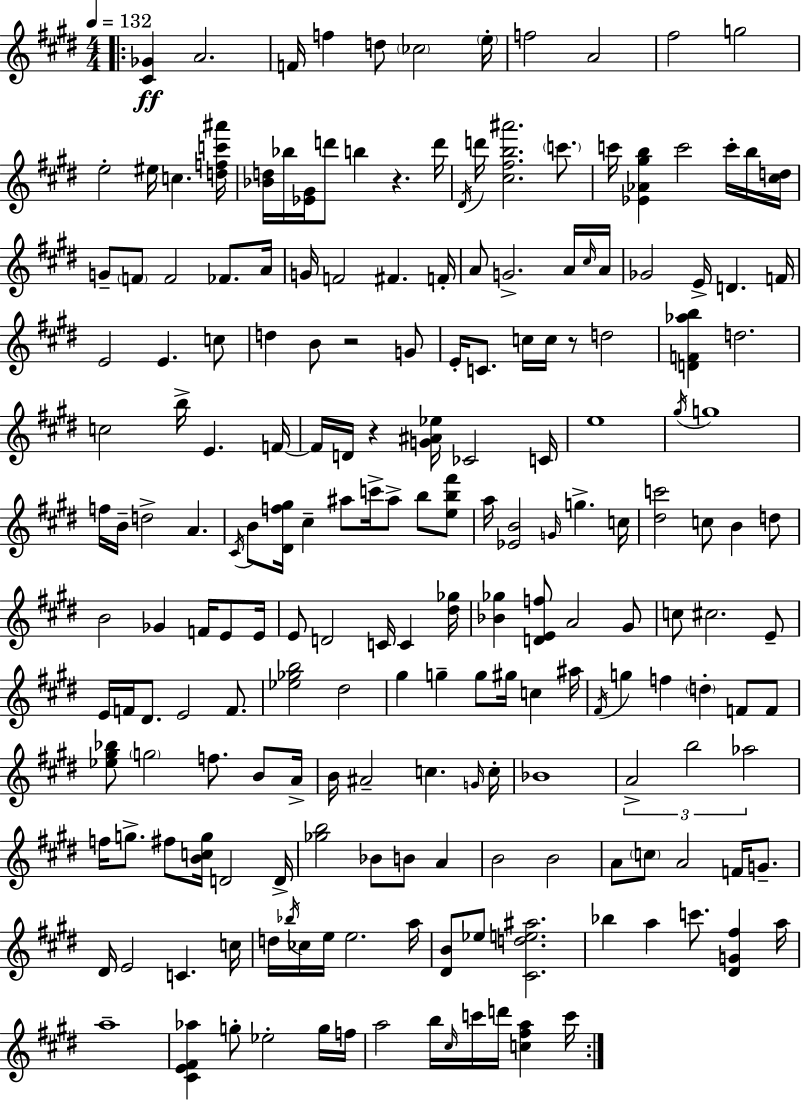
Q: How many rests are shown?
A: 4